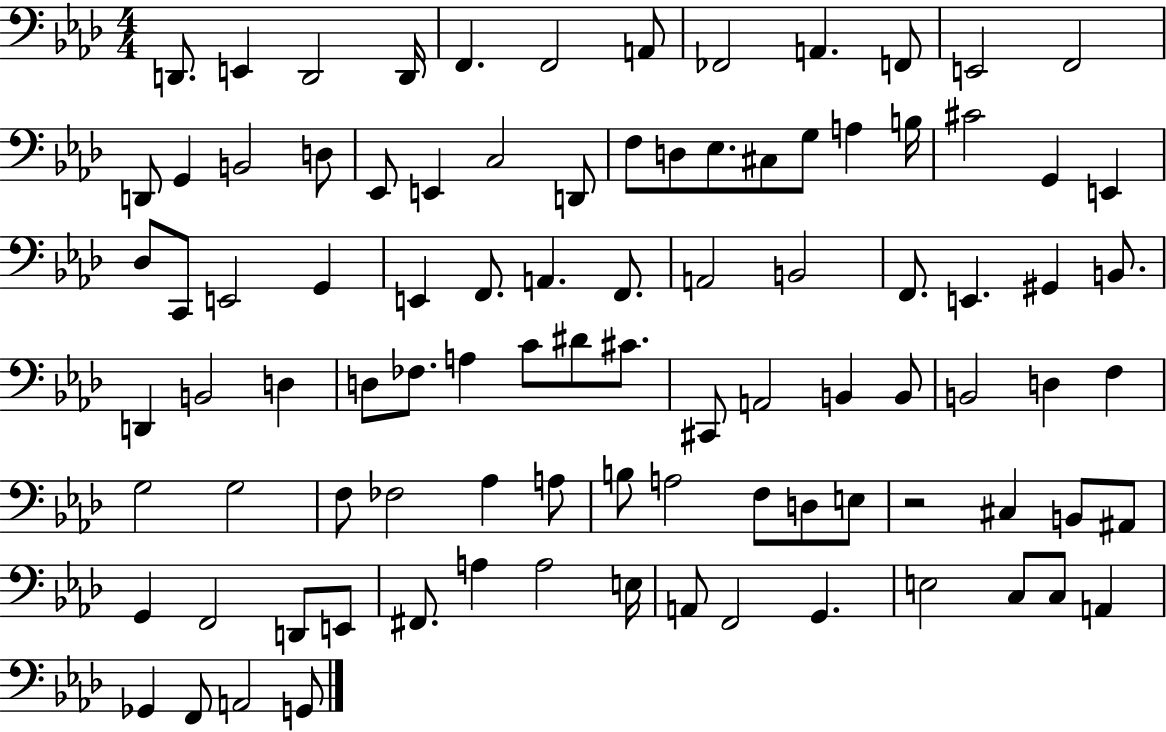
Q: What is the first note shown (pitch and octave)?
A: D2